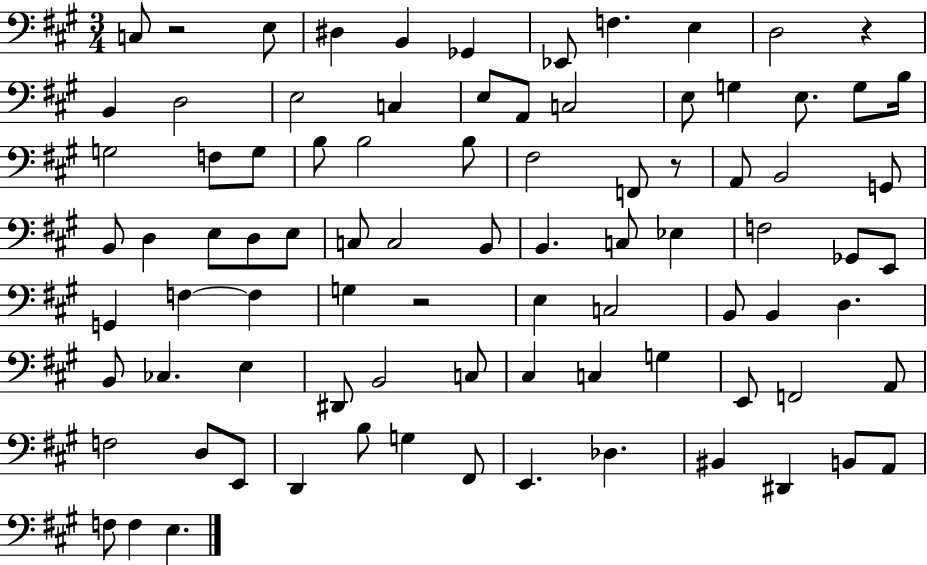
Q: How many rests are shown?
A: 4